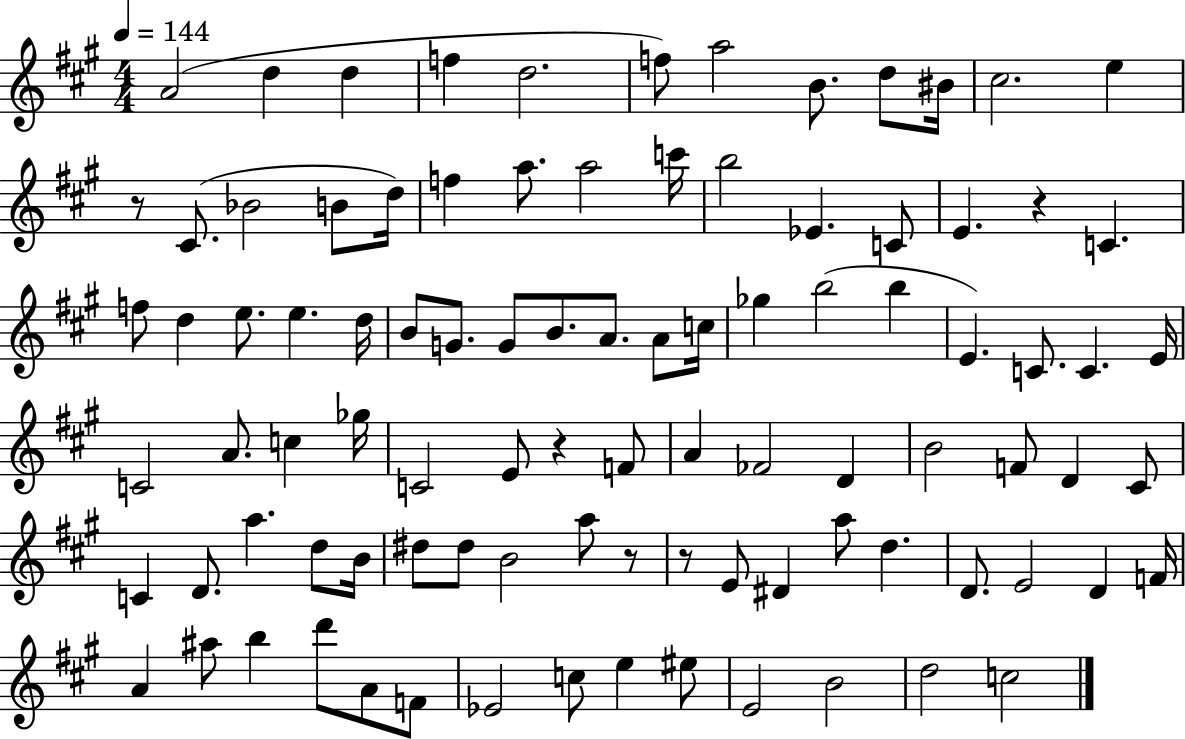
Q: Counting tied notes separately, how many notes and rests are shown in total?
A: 94